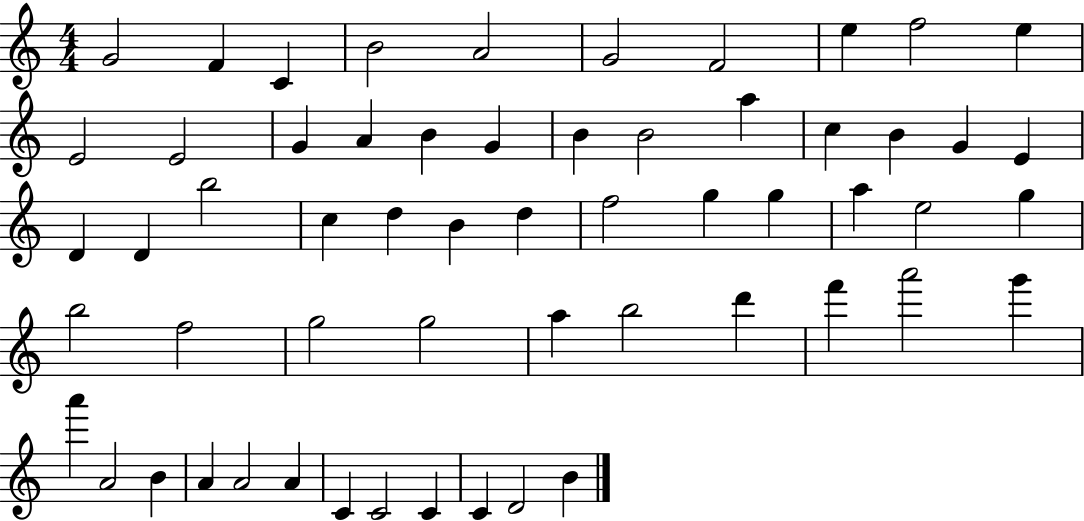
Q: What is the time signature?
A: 4/4